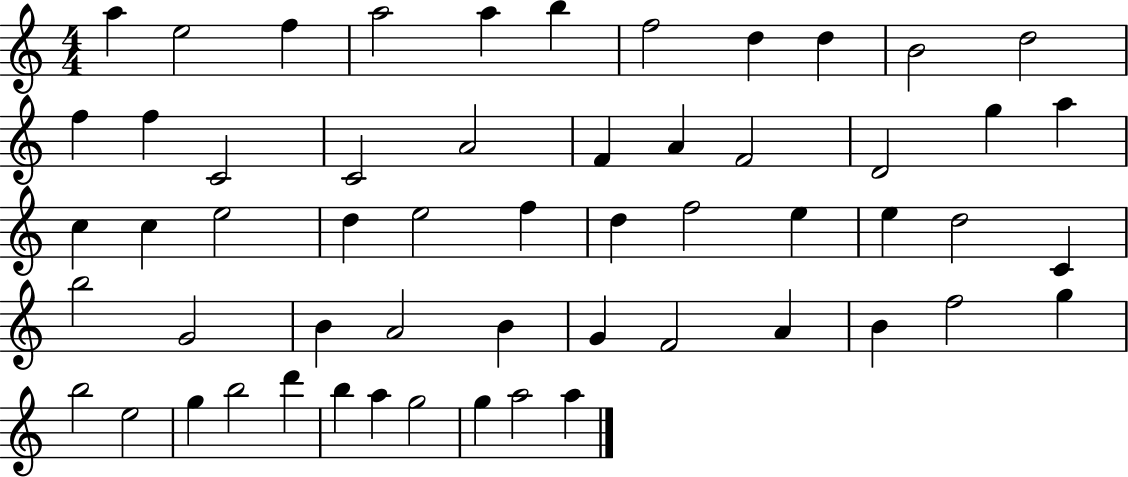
A5/q E5/h F5/q A5/h A5/q B5/q F5/h D5/q D5/q B4/h D5/h F5/q F5/q C4/h C4/h A4/h F4/q A4/q F4/h D4/h G5/q A5/q C5/q C5/q E5/h D5/q E5/h F5/q D5/q F5/h E5/q E5/q D5/h C4/q B5/h G4/h B4/q A4/h B4/q G4/q F4/h A4/q B4/q F5/h G5/q B5/h E5/h G5/q B5/h D6/q B5/q A5/q G5/h G5/q A5/h A5/q